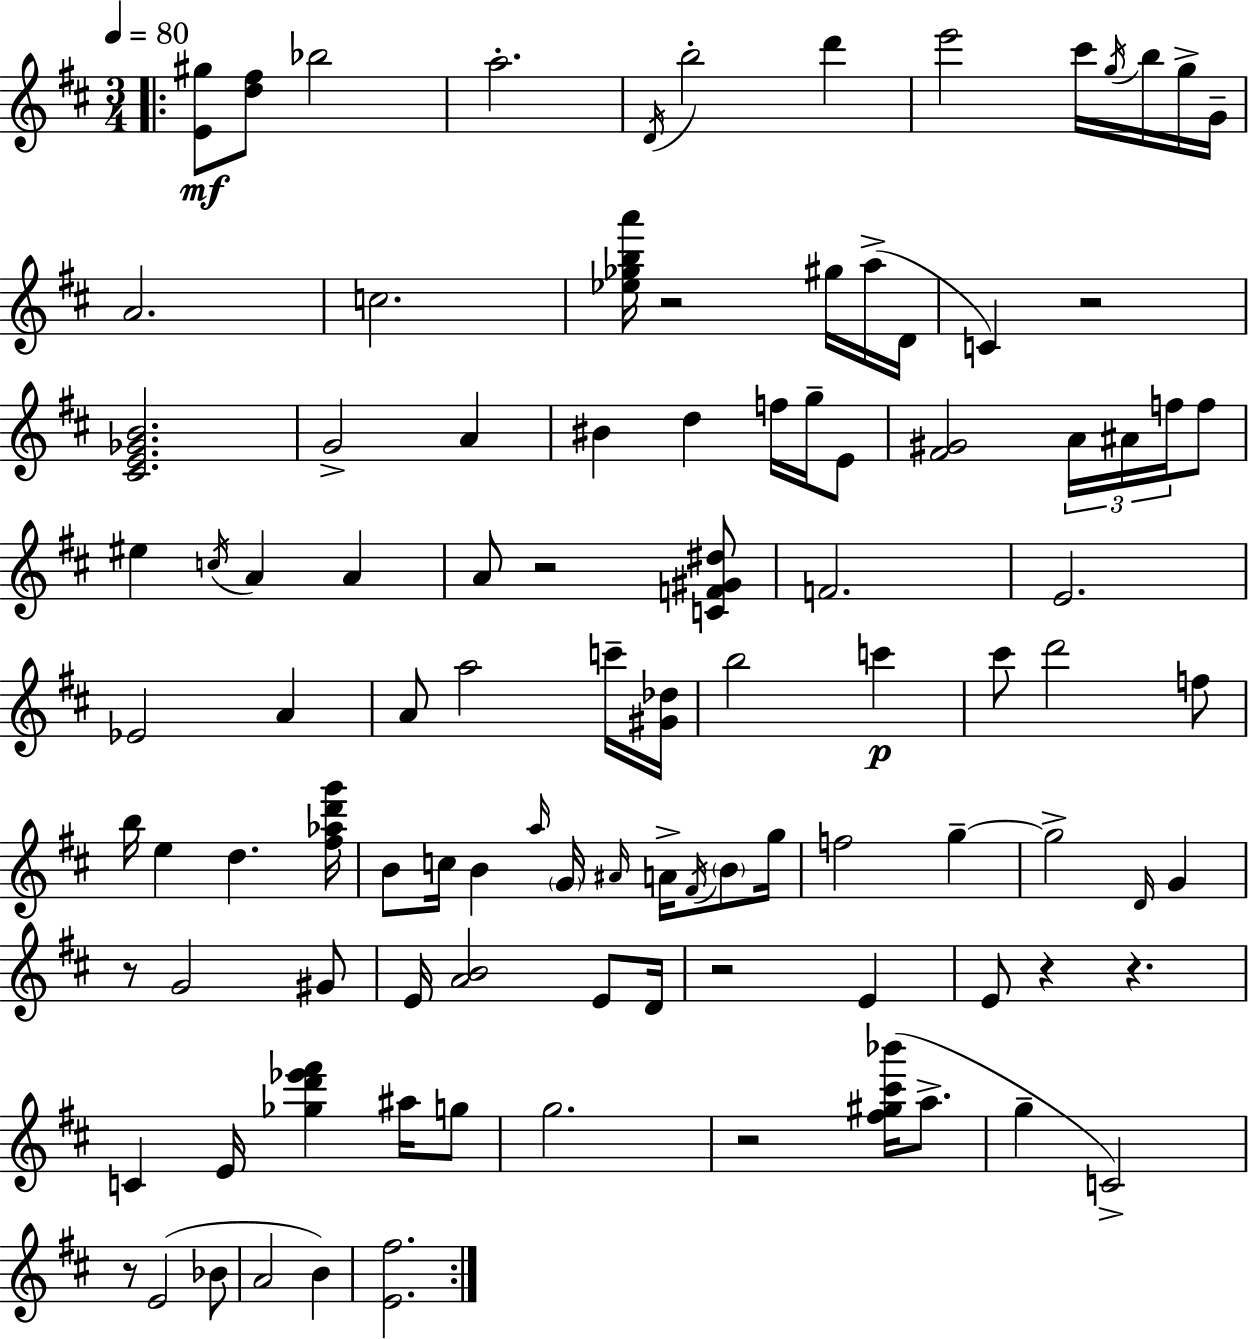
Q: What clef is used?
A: treble